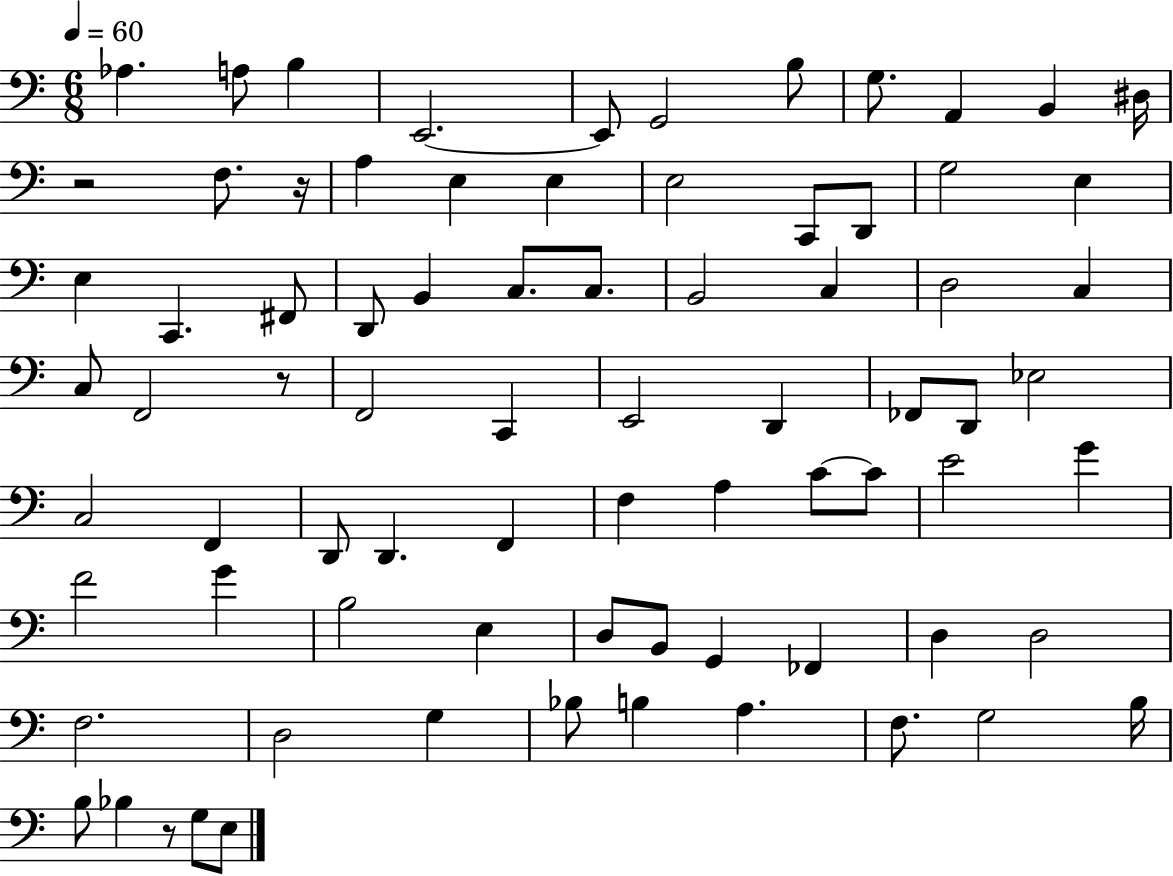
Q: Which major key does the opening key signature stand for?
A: C major